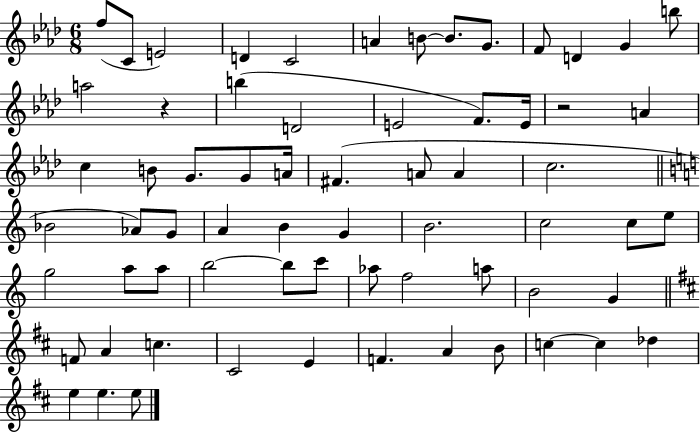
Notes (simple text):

F5/e C4/e E4/h D4/q C4/h A4/q B4/e B4/e. G4/e. F4/e D4/q G4/q B5/e A5/h R/q B5/q D4/h E4/h F4/e. E4/s R/h A4/q C5/q B4/e G4/e. G4/e A4/s F#4/q. A4/e A4/q C5/h. Bb4/h Ab4/e G4/e A4/q B4/q G4/q B4/h. C5/h C5/e E5/e G5/h A5/e A5/e B5/h B5/e C6/e Ab5/e F5/h A5/e B4/h G4/q F4/e A4/q C5/q. C#4/h E4/q F4/q. A4/q B4/e C5/q C5/q Db5/q E5/q E5/q. E5/e